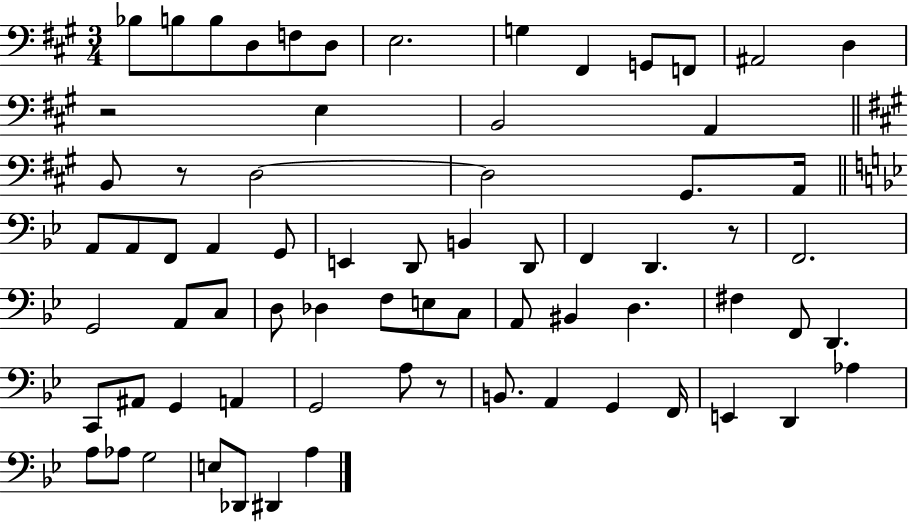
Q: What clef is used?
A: bass